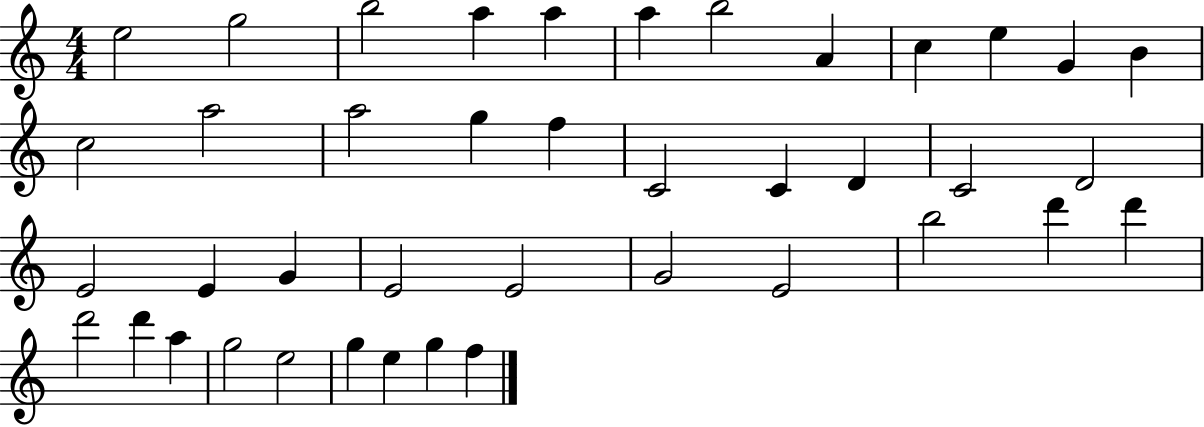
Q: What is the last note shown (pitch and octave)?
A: F5